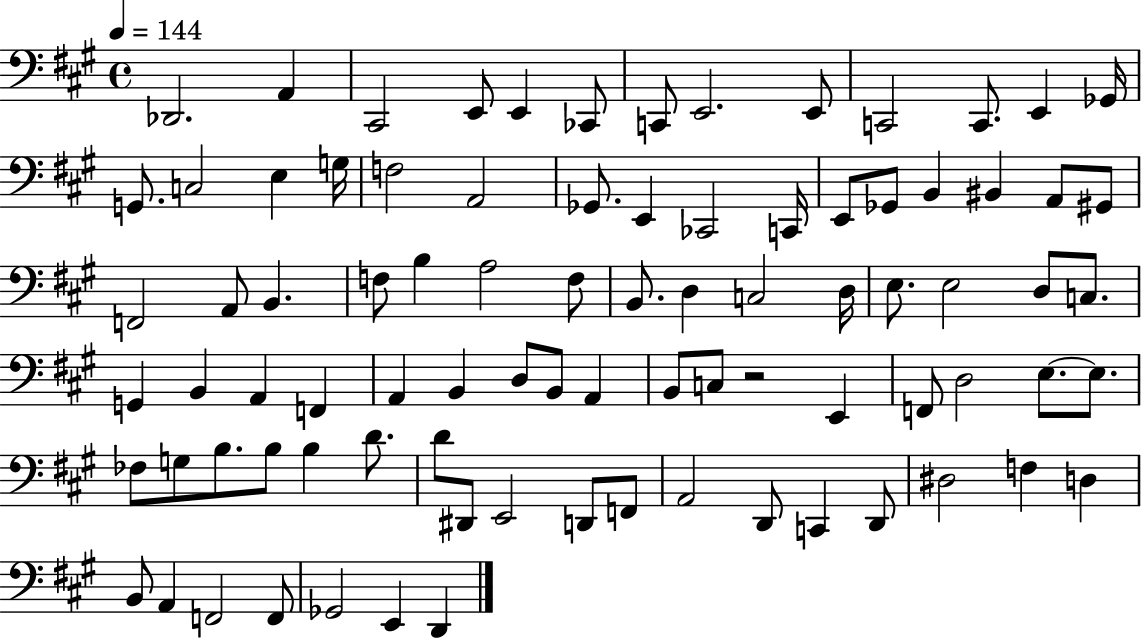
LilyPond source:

{
  \clef bass
  \time 4/4
  \defaultTimeSignature
  \key a \major
  \tempo 4 = 144
  des,2. a,4 | cis,2 e,8 e,4 ces,8 | c,8 e,2. e,8 | c,2 c,8. e,4 ges,16 | \break g,8. c2 e4 g16 | f2 a,2 | ges,8. e,4 ces,2 c,16 | e,8 ges,8 b,4 bis,4 a,8 gis,8 | \break f,2 a,8 b,4. | f8 b4 a2 f8 | b,8. d4 c2 d16 | e8. e2 d8 c8. | \break g,4 b,4 a,4 f,4 | a,4 b,4 d8 b,8 a,4 | b,8 c8 r2 e,4 | f,8 d2 e8.~ e8. | \break fes8 g8 b8. b8 b4 d'8. | d'8 dis,8 e,2 d,8 f,8 | a,2 d,8 c,4 d,8 | dis2 f4 d4 | \break b,8 a,4 f,2 f,8 | ges,2 e,4 d,4 | \bar "|."
}